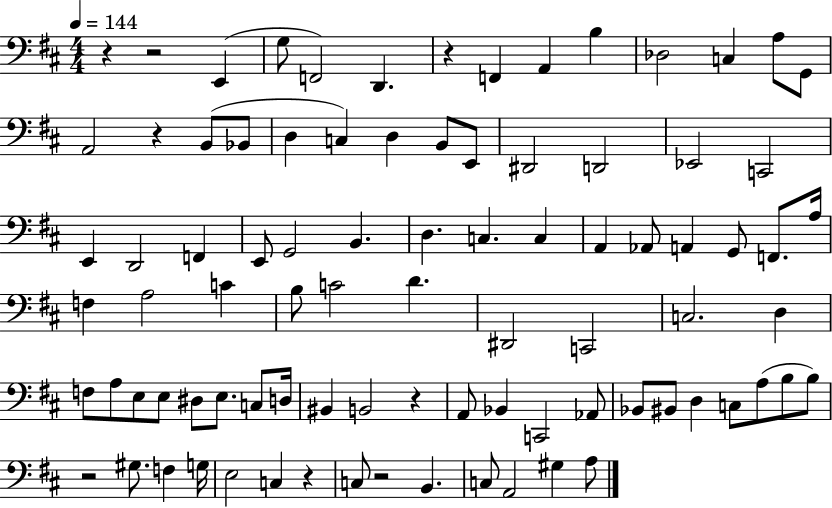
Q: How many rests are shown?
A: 8